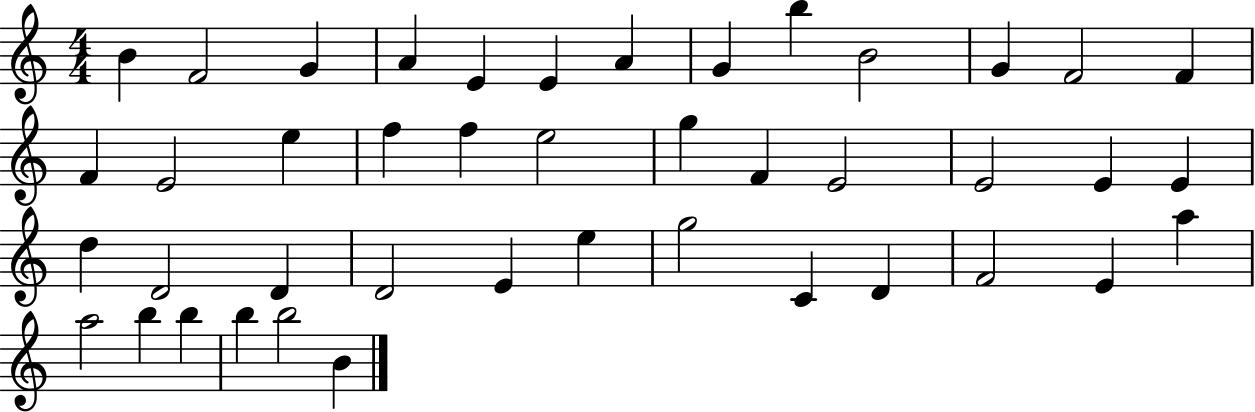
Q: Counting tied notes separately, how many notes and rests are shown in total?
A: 43